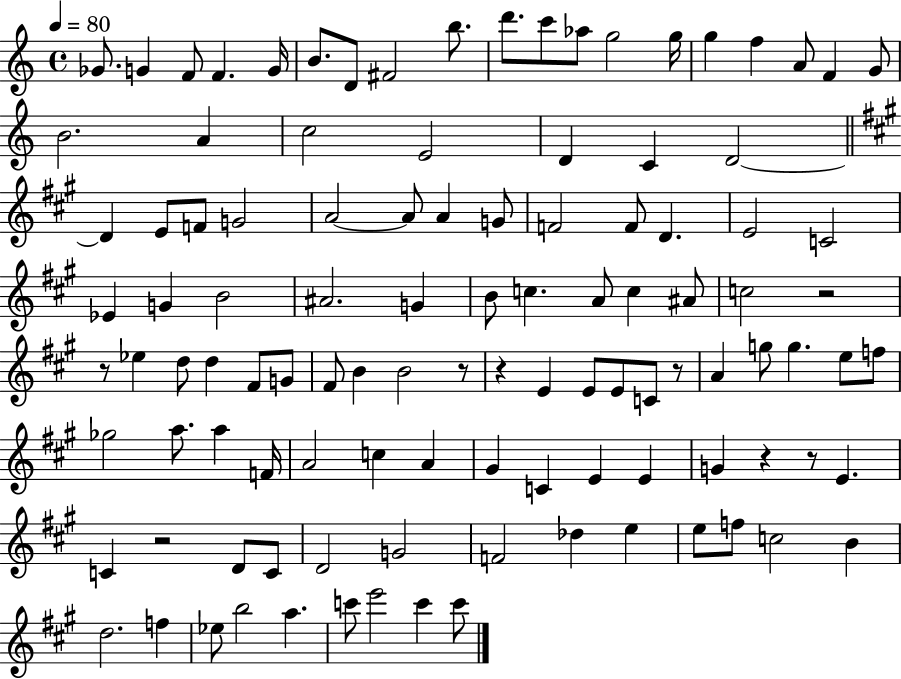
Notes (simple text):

Gb4/e. G4/q F4/e F4/q. G4/s B4/e. D4/e F#4/h B5/e. D6/e. C6/e Ab5/e G5/h G5/s G5/q F5/q A4/e F4/q G4/e B4/h. A4/q C5/h E4/h D4/q C4/q D4/h D4/q E4/e F4/e G4/h A4/h A4/e A4/q G4/e F4/h F4/e D4/q. E4/h C4/h Eb4/q G4/q B4/h A#4/h. G4/q B4/e C5/q. A4/e C5/q A#4/e C5/h R/h R/e Eb5/q D5/e D5/q F#4/e G4/e F#4/e B4/q B4/h R/e R/q E4/q E4/e E4/e C4/e R/e A4/q G5/e G5/q. E5/e F5/e Gb5/h A5/e. A5/q F4/s A4/h C5/q A4/q G#4/q C4/q E4/q E4/q G4/q R/q R/e E4/q. C4/q R/h D4/e C4/e D4/h G4/h F4/h Db5/q E5/q E5/e F5/e C5/h B4/q D5/h. F5/q Eb5/e B5/h A5/q. C6/e E6/h C6/q C6/e